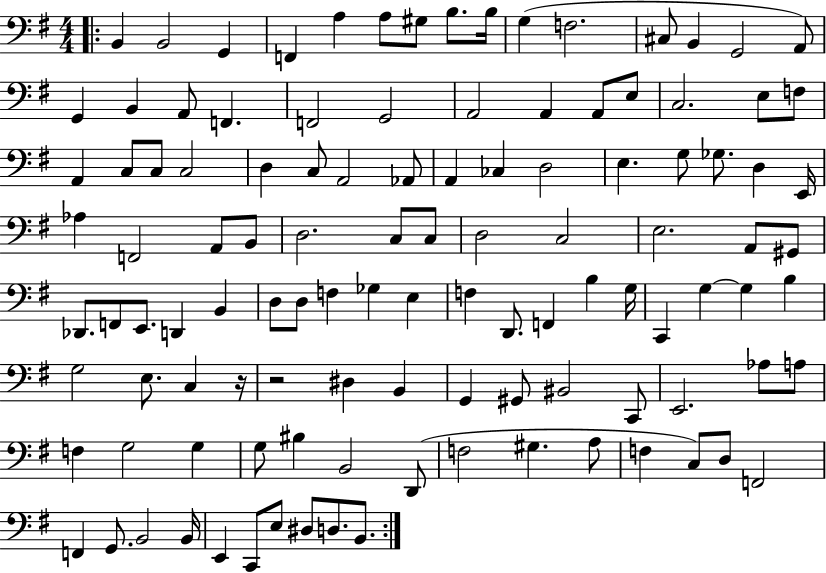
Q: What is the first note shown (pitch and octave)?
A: B2